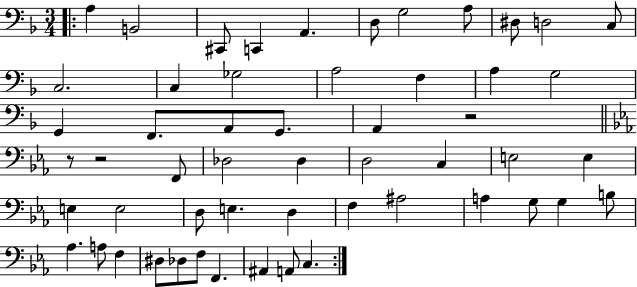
{
  \clef bass
  \numericTimeSignature
  \time 3/4
  \key f \major
  \repeat volta 2 { \bar ".|:" a4 b,2 | cis,8 c,4 a,4. | d8 g2 a8 | dis8 d2 c8 | \break c2. | c4 ges2 | a2 f4 | a4 g2 | \break g,4 f,8. a,8 g,8. | a,4 r2 | \bar "||" \break \key ees \major r8 r2 f,8 | des2 des4 | d2 c4 | e2 e4 | \break e4 e2 | d8 e4. d4 | f4 ais2 | a4 g8 g4 b8 | \break aes4. a8 f4 | dis8 des8 f8 f,4. | ais,4 a,8 c4. | }
}